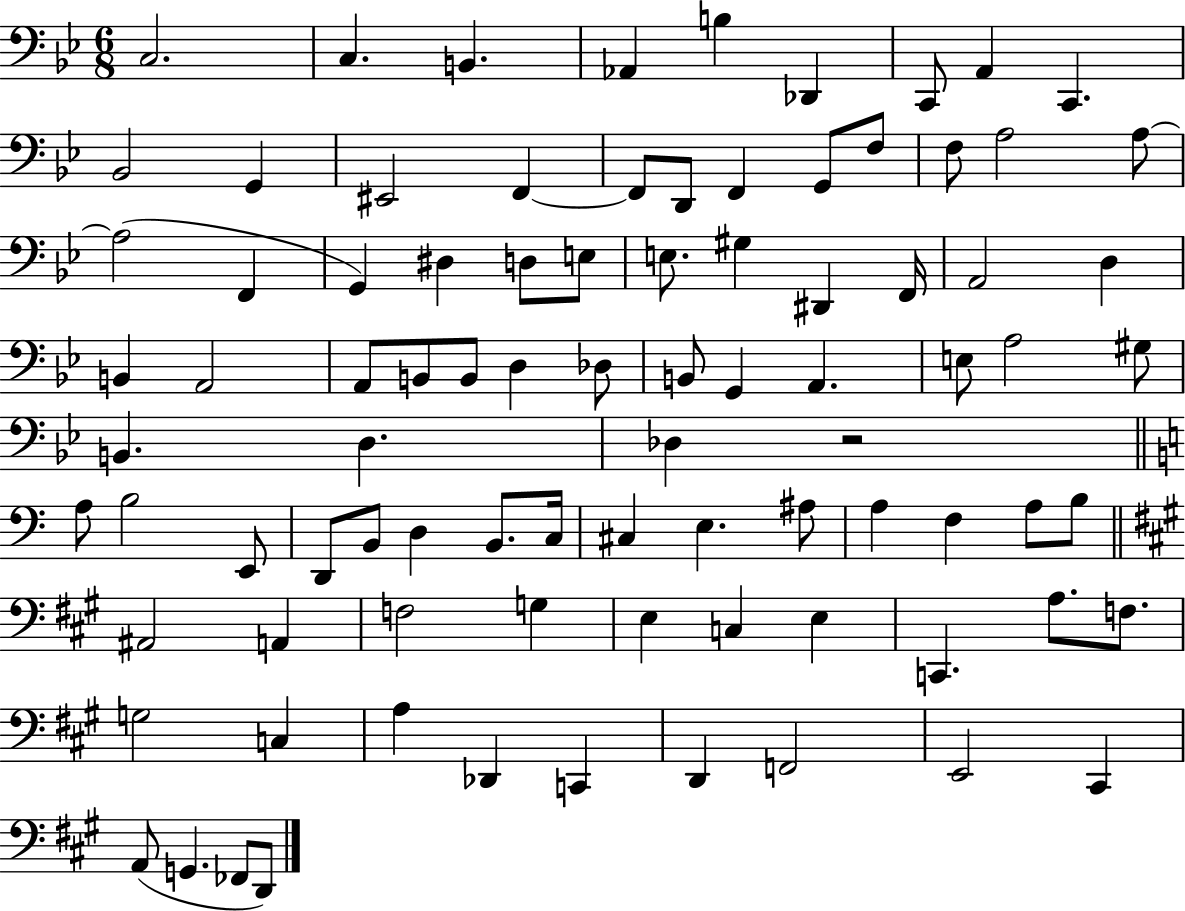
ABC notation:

X:1
T:
M:6/8
L:1/8
K:Bb clef=bass
C,6 | C,3 =B,,3 | _A,,2 =B,2 _D,,2 | C,, A,,2 C,,3 |
B,,4 G,,2 | ^E,,4 F,,2- | F,, D,, F,,2 G,, F, | F, A,4 A,- |
(A,4 F,,2 | G,,2) ^D,2 =D, =E, | =E,3/2 ^G,2 ^D,,2 F,,/2 | A,,4 D,2 |
=B,,2 A,,4 | A,, =B,, =B,, D,2 _D, | =B,, G,,2 A,,3 | =E, A,4 ^G, |
=B,,3 D,3 | _D,2 z4 ||
K:Am clef=bass
A, B,4 E,, | D,, B,, D,2 B,,3/2 C,/2 | ^C,2 E,3 ^A, | A,2 F,2 A, B, ||
K:A clef=bass
^A,,4 =A,,2 | =F,4 =G,2 | E,2 =C,2 E,2 | =C,,3 A,3/2 =F,3/2 |
=G,4 =C,2 | A,2 _D,,2 =C,,2 | D,,2 =F,,4 | E,,4 C,,2 |
(A,, =G,,3 _F,, D,,) |]